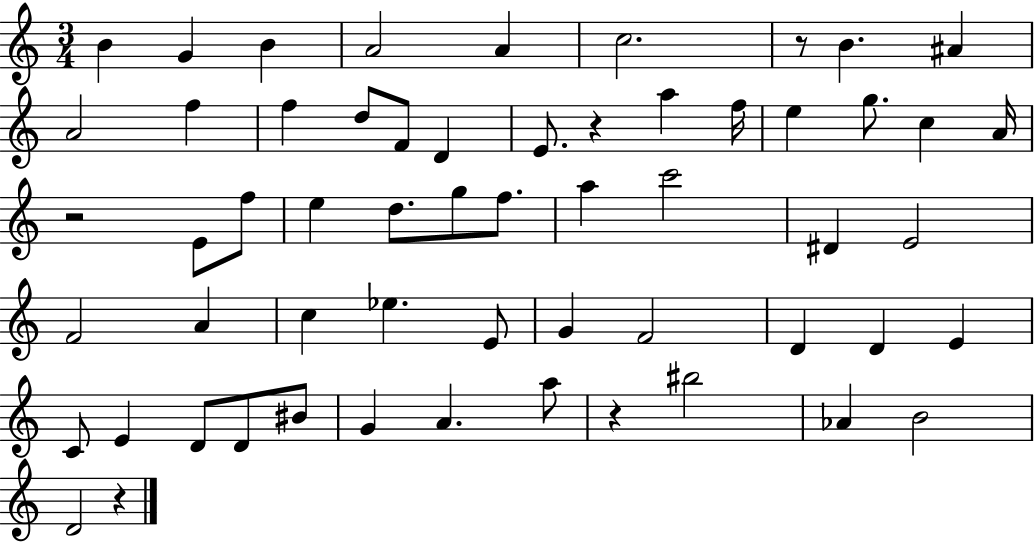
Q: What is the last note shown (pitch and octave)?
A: D4